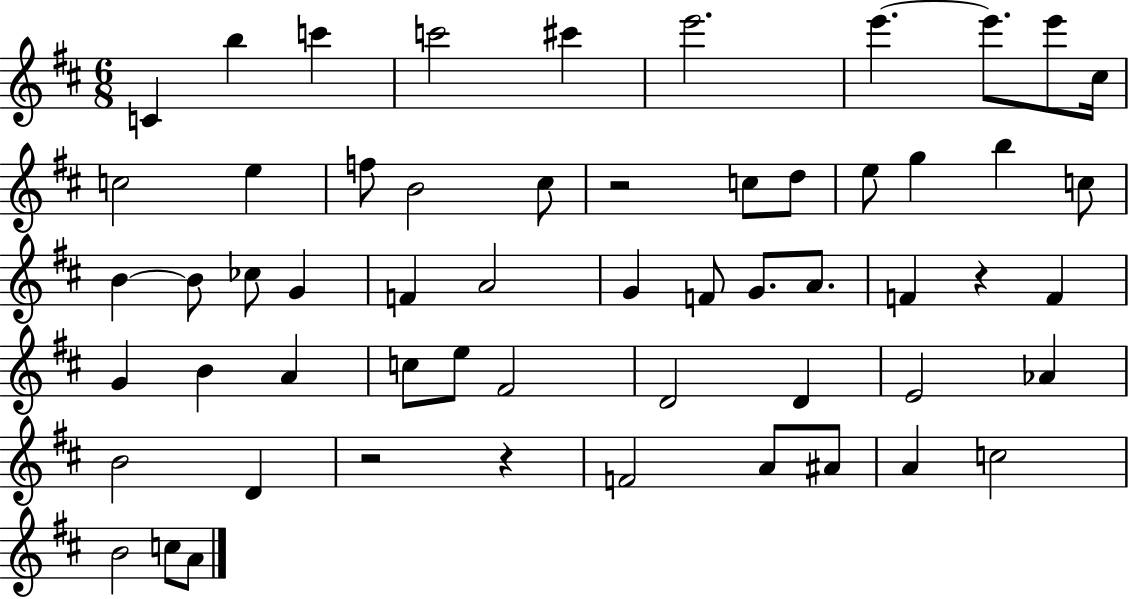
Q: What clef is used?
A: treble